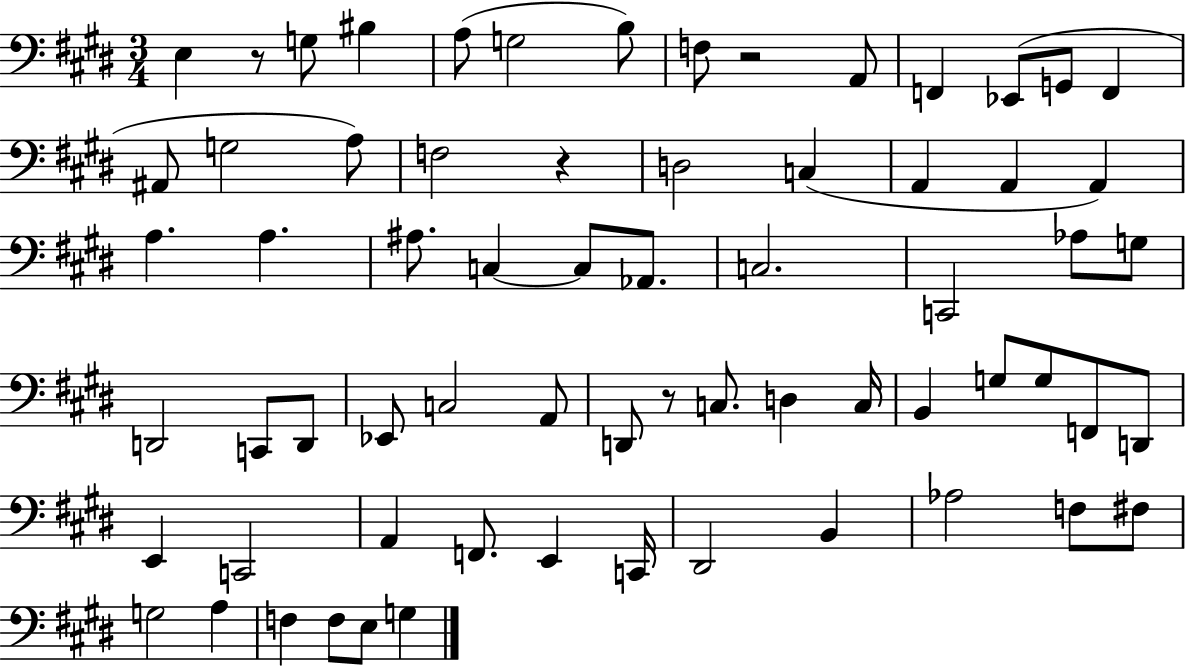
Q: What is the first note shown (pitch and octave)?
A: E3